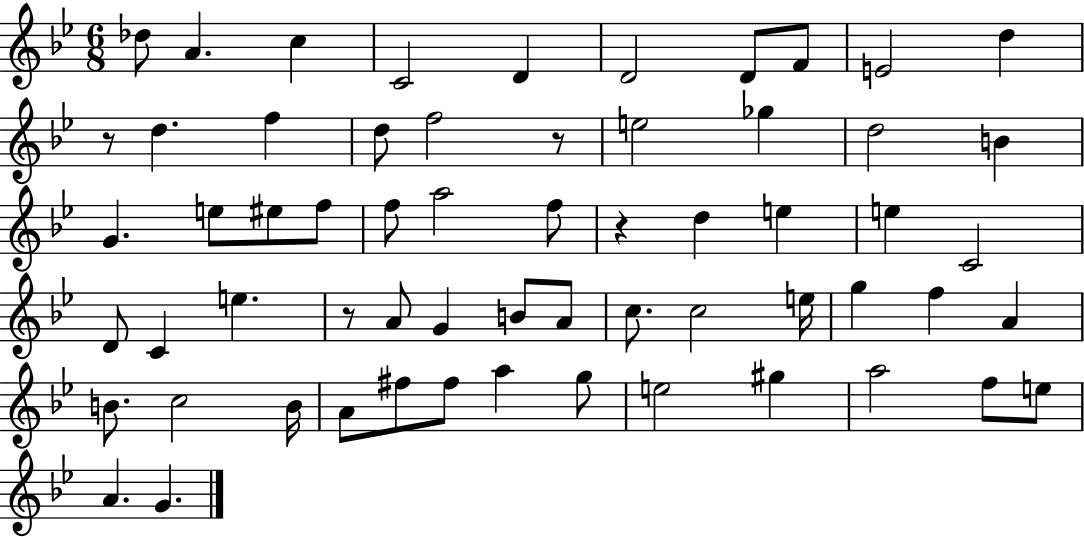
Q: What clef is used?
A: treble